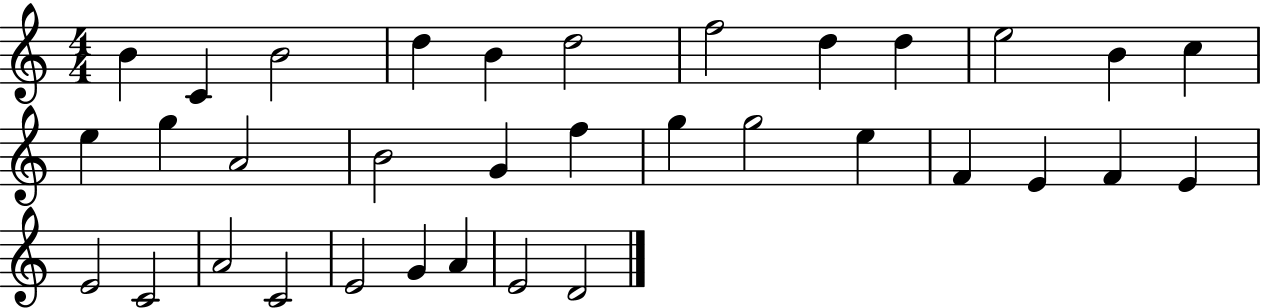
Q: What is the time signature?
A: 4/4